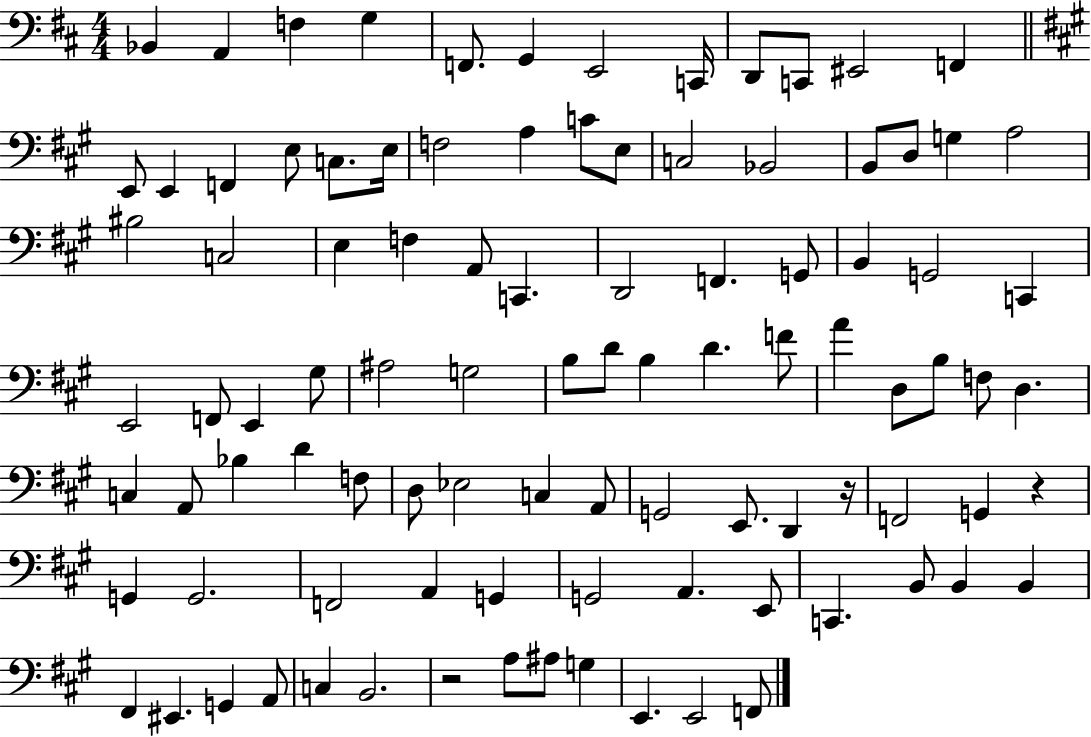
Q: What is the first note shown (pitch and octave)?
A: Bb2